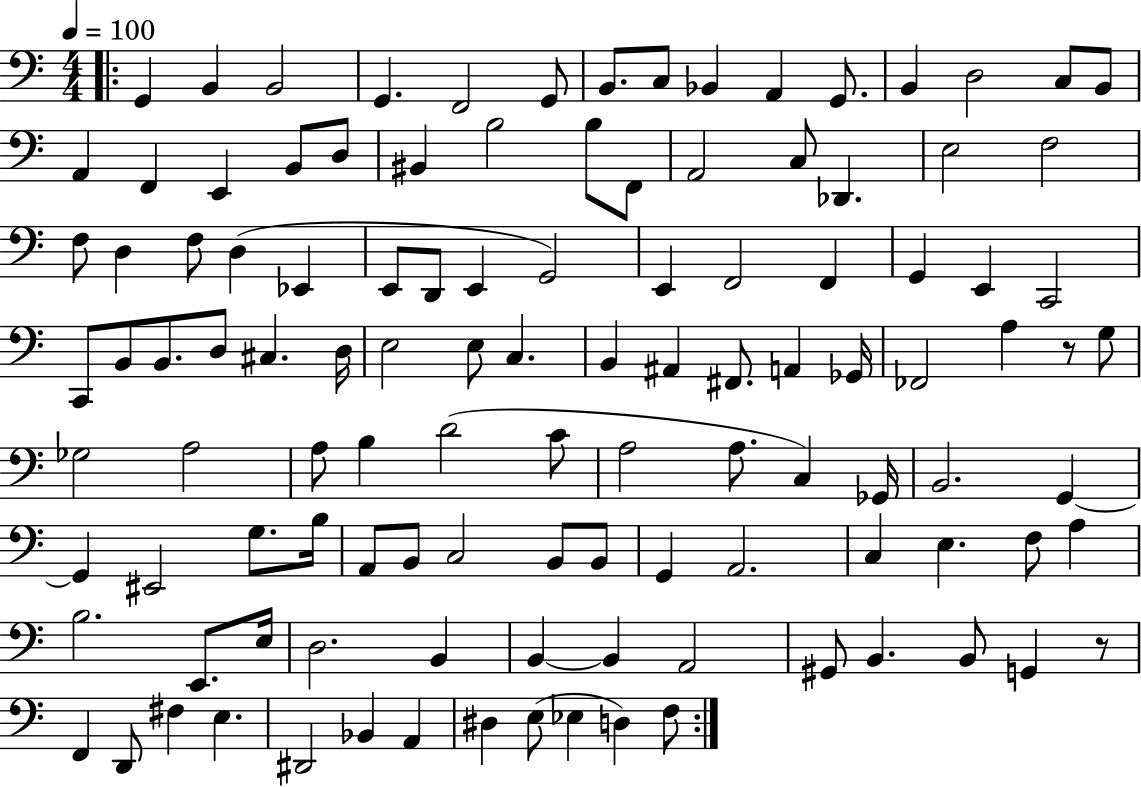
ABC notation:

X:1
T:
M:4/4
L:1/8
Q:1/4=100
K:C clef=bass
|: G,,2 B,,2 B,,4 | G,,3 F,,4 G,, | B,,3/2 C, _B,,2 A,,2 G,,3/2 | B,,2 D,4 C, B,, |
A,,2 F,,2 E,,2 B,, D, | ^B,,2 =B,4 =B, F,, | A,,4 C, _D,,3 | E,4 F,4 |
F, D,2 F, (D,2 _E,,2 | E,, D,, E,,2 G,,4) | E,,2 F,,4 F,,2 | G,,2 E,,2 C,,4 |
C,, B,, B,,3/2 D, ^C,3 D,/2 | E,4 E, C,3 | B,,2 ^A,,2 ^F,,3/2 =A,,2 _G,,/2 | _F,,4 A,2 z G, |
_G,4 A,4 | A, B,2 (D4 C | A,4 A,3/2 C,2) _G,,/2 | B,,6 G,,2- |
G,,2 ^E,,4 G,3/2 B,/2 | A,, B,, C,4 B,, B,, | G,,2 A,,6 | C,2 E,3 F, A,2 |
B,6 E,,3/2 E,/2 | D,6 B,,2 | B,,2- B,,2 A,,4 | ^G,, B,,3 B,, =G,,2 z |
F,,2 D,, ^F,2 E,3 | ^D,,4 _B,,2 A,,2 | ^D,2 (E, _E,2 =D,2) F, :|